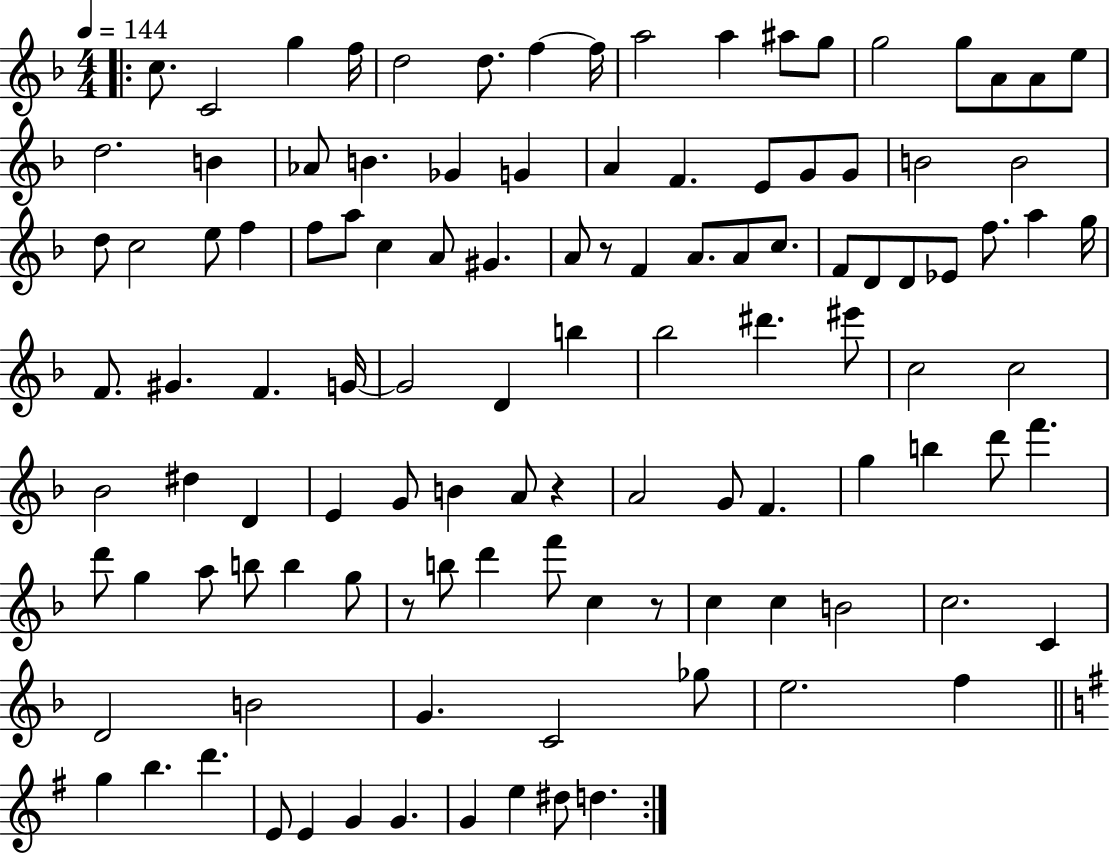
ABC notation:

X:1
T:
M:4/4
L:1/8
Q:1/4=144
K:F
|: c3/2 C4 g2 f/2 | d4 d3/2 f2- f/2 | a4 a2 ^a g | g4 g A A e |
d6 =B2 | _A =B3 _G2 =G2 | A2 F3 E G G | =B4 =B4 |
d c4 e f2 | f a c2 A ^G3 | A z F2 A3/2 A c3/2 | F D D _E f3/2 a2 g/2 |
F3/2 ^G3 F3 =G/2- | G4 D2 =b2 | b4 ^d'3 ^e' | c4 c4 |
B4 ^d2 =D2 | E2 G =B2 A z2 | A4 G F3 | g2 =b2 d' f'3 |
d' g2 a =b =b2 g | z =b d'2 f' c2 z | c2 c2 =B4 | c6 C2 |
D4 =B4 | G3 C4 _g | e6 f2 ||
K:Em
g2 b3 d'3 | E E2 G2 G3 | G2 e2 ^d =d3 :|